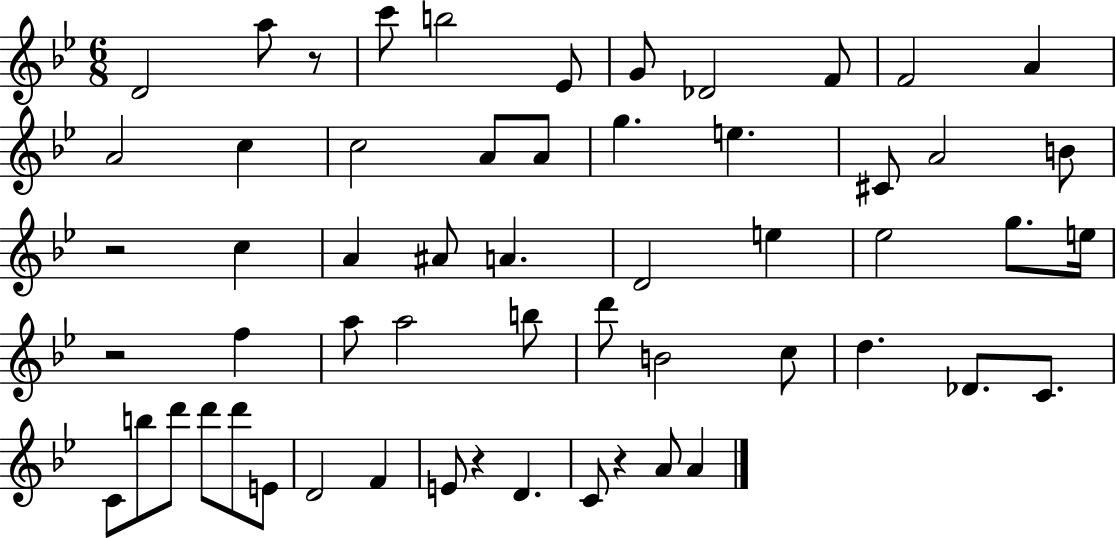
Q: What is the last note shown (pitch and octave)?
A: A4